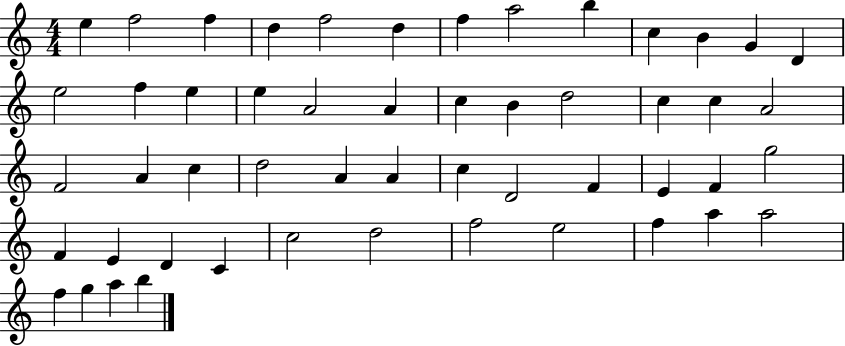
X:1
T:
M:4/4
L:1/8
K:C
e2 f4 f2 | d2 f4 d2 | f2 a4 b2 | c2 B2 G2 D2 |
e4 f2 e2 | e2 A4 A2 | c2 B2 d4 | c2 c2 A4 |
F4 A2 c2 | d4 A2 A2 | c2 D4 F2 | E2 F2 g4 |
F2 E2 D2 C2 | c4 d4 | f4 e4 | f2 a2 a4 |
f2 g2 a2 b2 |]